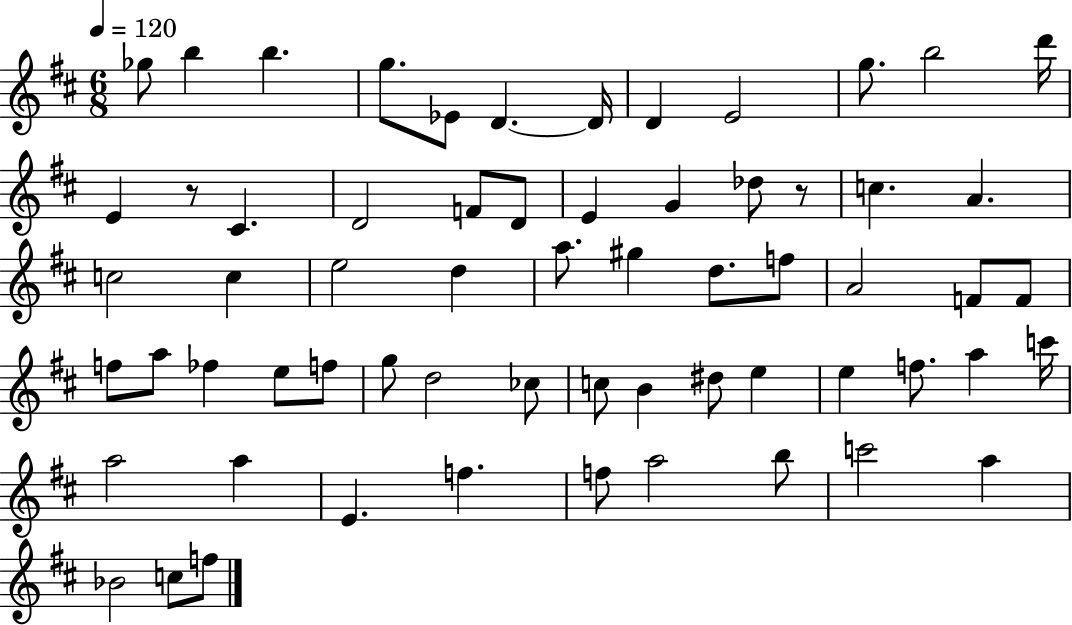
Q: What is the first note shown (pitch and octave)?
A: Gb5